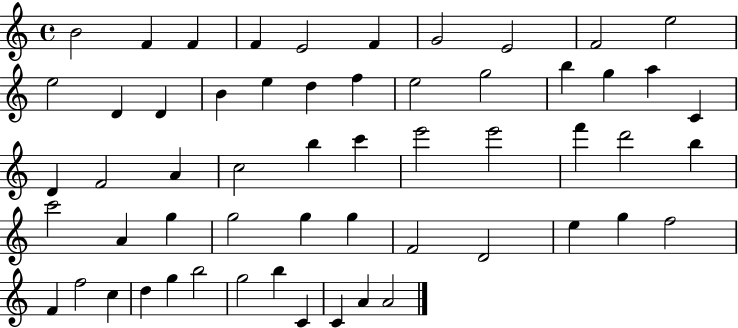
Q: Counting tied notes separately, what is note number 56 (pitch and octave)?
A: A4